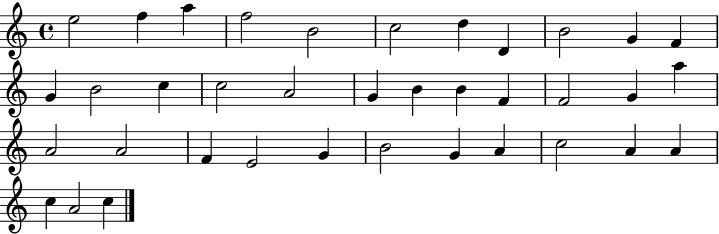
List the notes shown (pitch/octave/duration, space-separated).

E5/h F5/q A5/q F5/h B4/h C5/h D5/q D4/q B4/h G4/q F4/q G4/q B4/h C5/q C5/h A4/h G4/q B4/q B4/q F4/q F4/h G4/q A5/q A4/h A4/h F4/q E4/h G4/q B4/h G4/q A4/q C5/h A4/q A4/q C5/q A4/h C5/q